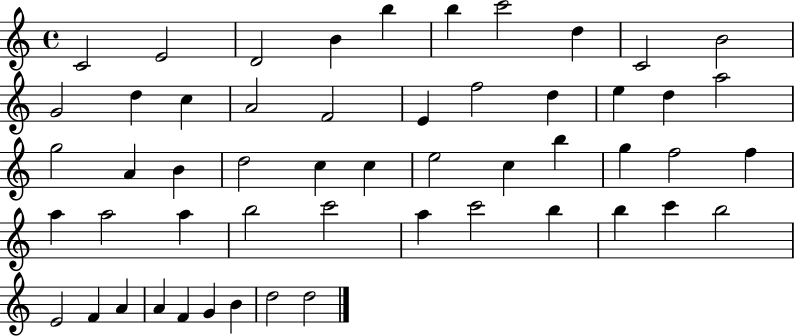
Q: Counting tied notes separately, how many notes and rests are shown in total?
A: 53